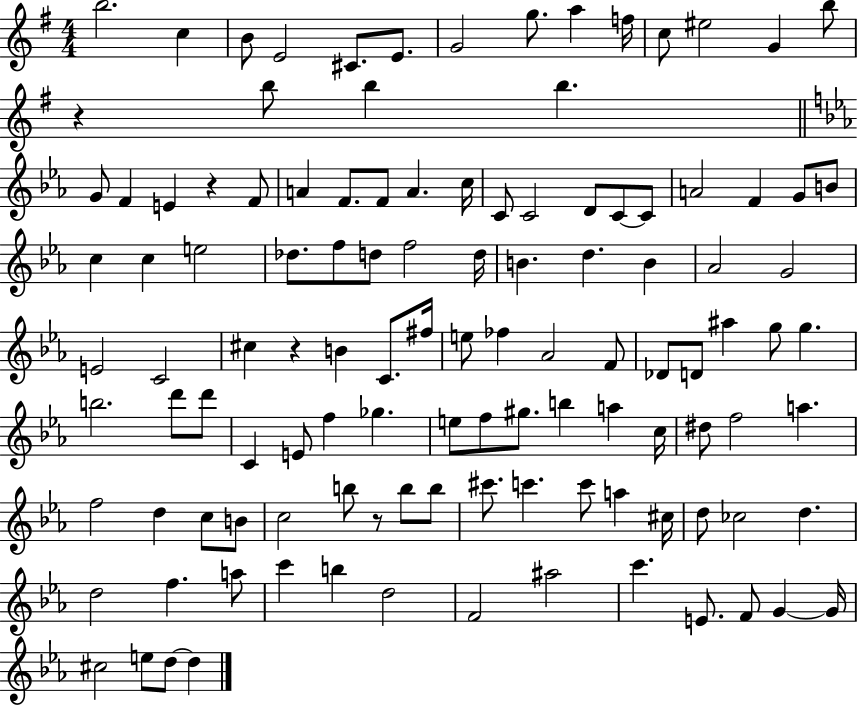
{
  \clef treble
  \numericTimeSignature
  \time 4/4
  \key g \major
  b''2. c''4 | b'8 e'2 cis'8. e'8. | g'2 g''8. a''4 f''16 | c''8 eis''2 g'4 b''8 | \break r4 b''8 b''4 b''4. | \bar "||" \break \key ees \major g'8 f'4 e'4 r4 f'8 | a'4 f'8. f'8 a'4. c''16 | c'8 c'2 d'8 c'8~ c'8 | a'2 f'4 g'8 b'8 | \break c''4 c''4 e''2 | des''8. f''8 d''8 f''2 d''16 | b'4. d''4. b'4 | aes'2 g'2 | \break e'2 c'2 | cis''4 r4 b'4 c'8. fis''16 | e''8 fes''4 aes'2 f'8 | des'8 d'8 ais''4 g''8 g''4. | \break b''2. d'''8 d'''8 | c'4 e'8 f''4 ges''4. | e''8 f''8 gis''8. b''4 a''4 c''16 | dis''8 f''2 a''4. | \break f''2 d''4 c''8 b'8 | c''2 b''8 r8 b''8 b''8 | cis'''8. c'''4. c'''8 a''4 cis''16 | d''8 ces''2 d''4. | \break d''2 f''4. a''8 | c'''4 b''4 d''2 | f'2 ais''2 | c'''4. e'8. f'8 g'4~ g'16 | \break cis''2 e''8 d''8~ d''4 | \bar "|."
}